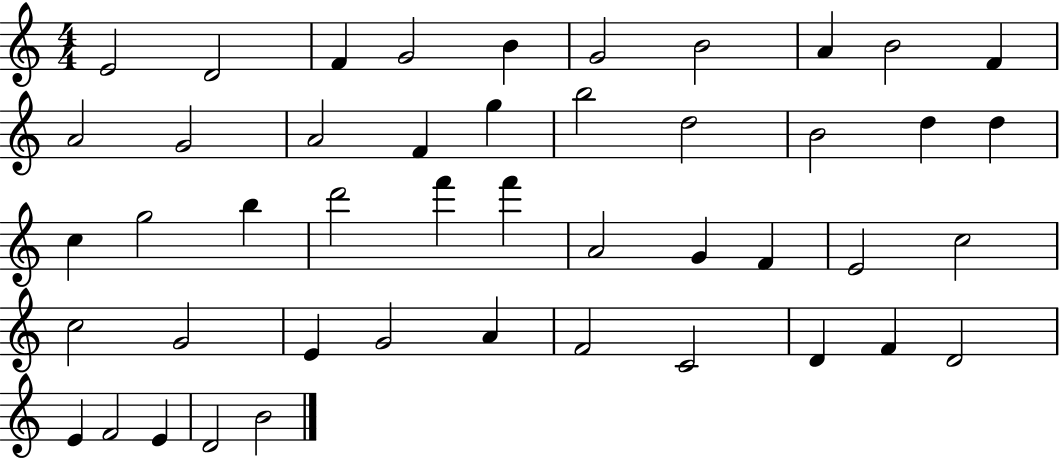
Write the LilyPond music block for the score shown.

{
  \clef treble
  \numericTimeSignature
  \time 4/4
  \key c \major
  e'2 d'2 | f'4 g'2 b'4 | g'2 b'2 | a'4 b'2 f'4 | \break a'2 g'2 | a'2 f'4 g''4 | b''2 d''2 | b'2 d''4 d''4 | \break c''4 g''2 b''4 | d'''2 f'''4 f'''4 | a'2 g'4 f'4 | e'2 c''2 | \break c''2 g'2 | e'4 g'2 a'4 | f'2 c'2 | d'4 f'4 d'2 | \break e'4 f'2 e'4 | d'2 b'2 | \bar "|."
}